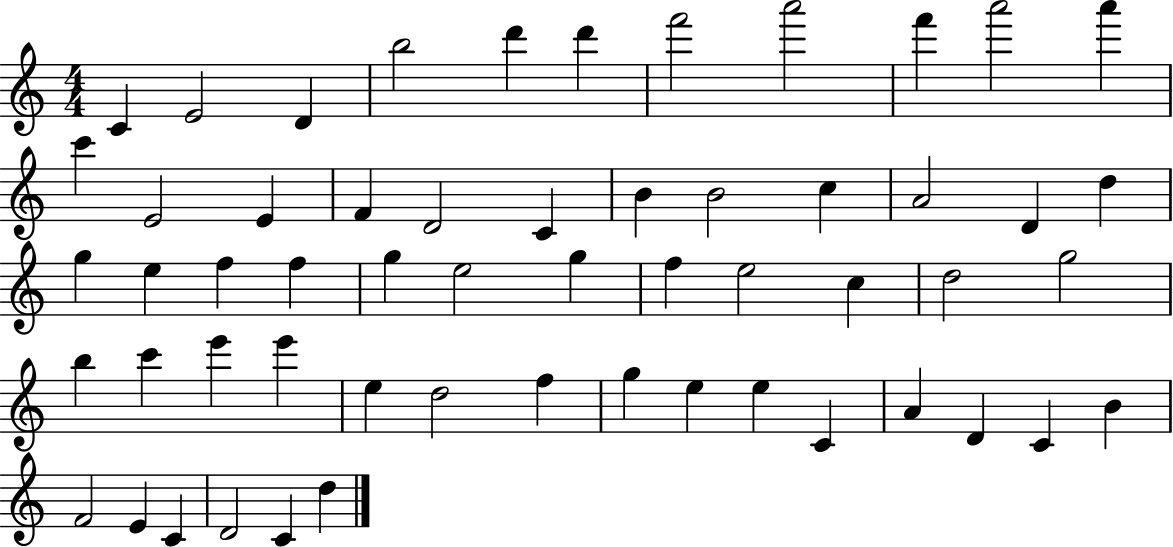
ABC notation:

X:1
T:
M:4/4
L:1/8
K:C
C2 E4 D2 | b4 d'2 d'2 | f'4 a'4 | f'2 a'4 a'2 |
c'2 E4 E2 | F2 D4 C2 | B2 B4 c2 | A4 D2 d2 |
g2 e2 f2 f2 | g2 e4 g2 | f2 e4 c2 | d4 g4 |
b2 c'2 e'2 e'2 | e2 d4 f2 | g2 e2 e2 C2 | A2 D2 C2 B2 |
F4 E2 C2 | D4 C2 d2 |]